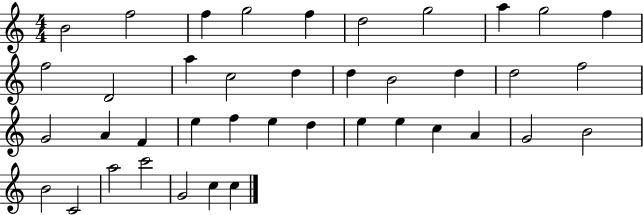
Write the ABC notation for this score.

X:1
T:
M:4/4
L:1/8
K:C
B4 f4 | f2 g4 f2 | d4 g4 | a2 g4 f2 |
f4 D4 | a2 c4 d2 | d2 B4 d2 | d4 f4 |
G4 A2 F2 | e2 f2 e2 d2 | e2 e2 c2 A2 | G4 B4 |
B4 C4 | a4 c'4 | G4 c2 c2 |]